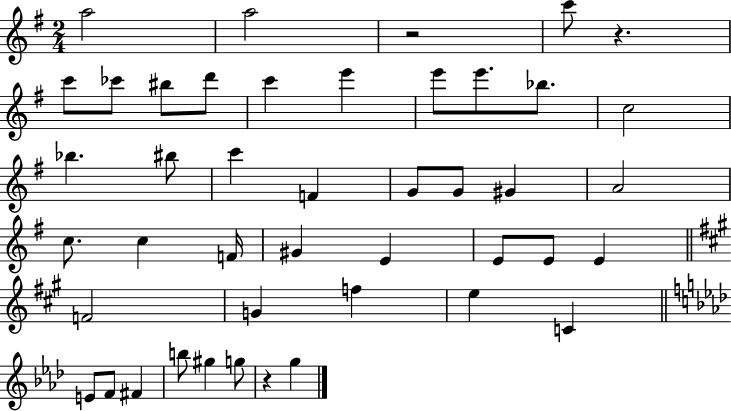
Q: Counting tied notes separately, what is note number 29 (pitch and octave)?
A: E4